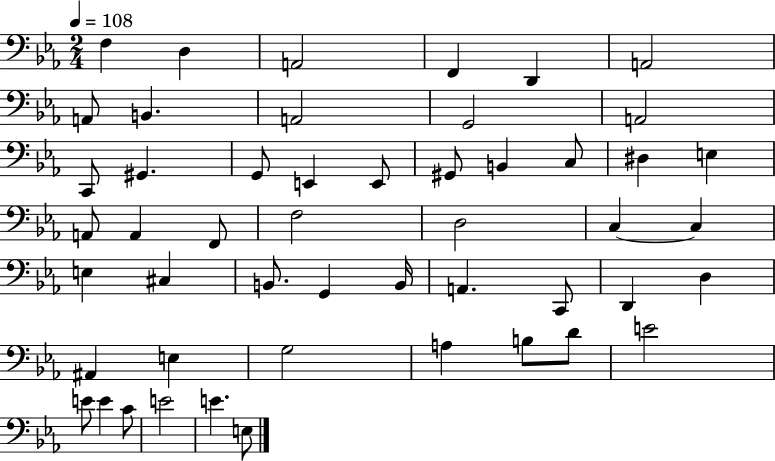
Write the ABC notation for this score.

X:1
T:
M:2/4
L:1/8
Q:1/4=108
K:Eb clef=bass
F,2 D,2 | =A,,4 | F,,2 D,,2 | =A,,4 |
=A,, =B,,3 | =A,,4 | G,,4 | =A,,4 |
C,, ^G,,3 | G,, =E,,2 =E,, | ^G,, =B,,2 C, | ^D,2 =E,2 |
=A,, =A,,2 F,, | F,4 | D,4 | C,2- C,2 |
=E,2 ^C,2 | =B,,3/2 G,,2 =B,,/2 | =A,,3 C,, | D,,2 D,2 |
^A,,2 =E,2 | G,4 | =A,2 =B, D | =E4 |
=E =E2 C | =E4 | =E3 =E, |]